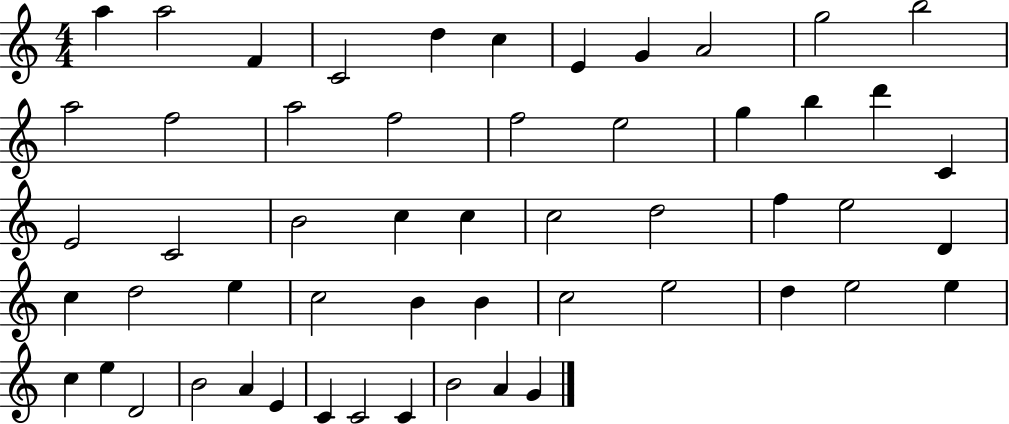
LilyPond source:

{
  \clef treble
  \numericTimeSignature
  \time 4/4
  \key c \major
  a''4 a''2 f'4 | c'2 d''4 c''4 | e'4 g'4 a'2 | g''2 b''2 | \break a''2 f''2 | a''2 f''2 | f''2 e''2 | g''4 b''4 d'''4 c'4 | \break e'2 c'2 | b'2 c''4 c''4 | c''2 d''2 | f''4 e''2 d'4 | \break c''4 d''2 e''4 | c''2 b'4 b'4 | c''2 e''2 | d''4 e''2 e''4 | \break c''4 e''4 d'2 | b'2 a'4 e'4 | c'4 c'2 c'4 | b'2 a'4 g'4 | \break \bar "|."
}